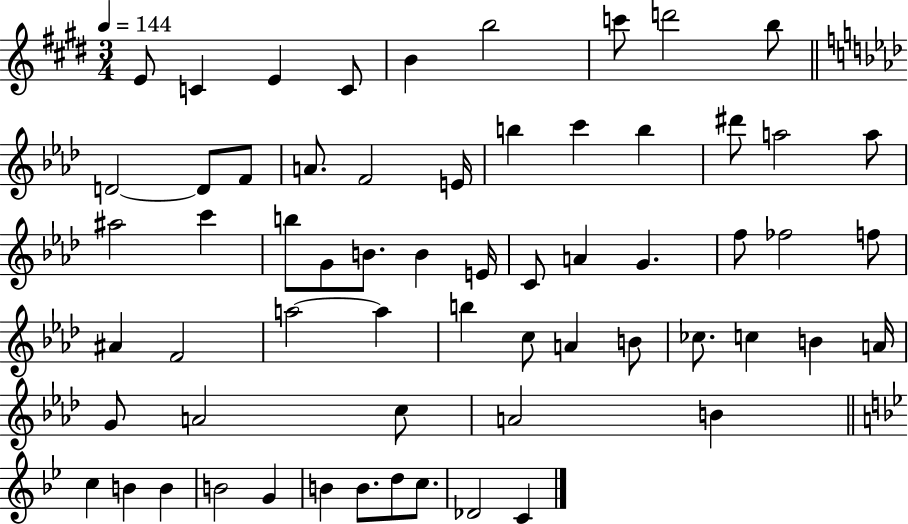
E4/e C4/q E4/q C4/e B4/q B5/h C6/e D6/h B5/e D4/h D4/e F4/e A4/e. F4/h E4/s B5/q C6/q B5/q D#6/e A5/h A5/e A#5/h C6/q B5/e G4/e B4/e. B4/q E4/s C4/e A4/q G4/q. F5/e Fb5/h F5/e A#4/q F4/h A5/h A5/q B5/q C5/e A4/q B4/e Cb5/e. C5/q B4/q A4/s G4/e A4/h C5/e A4/h B4/q C5/q B4/q B4/q B4/h G4/q B4/q B4/e. D5/e C5/e. Db4/h C4/q